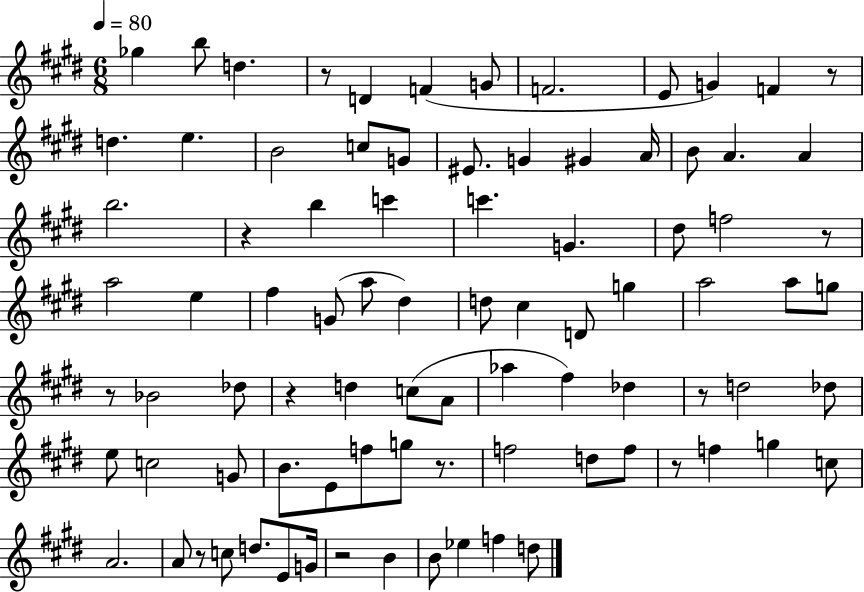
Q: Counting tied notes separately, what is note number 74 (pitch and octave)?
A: Eb5